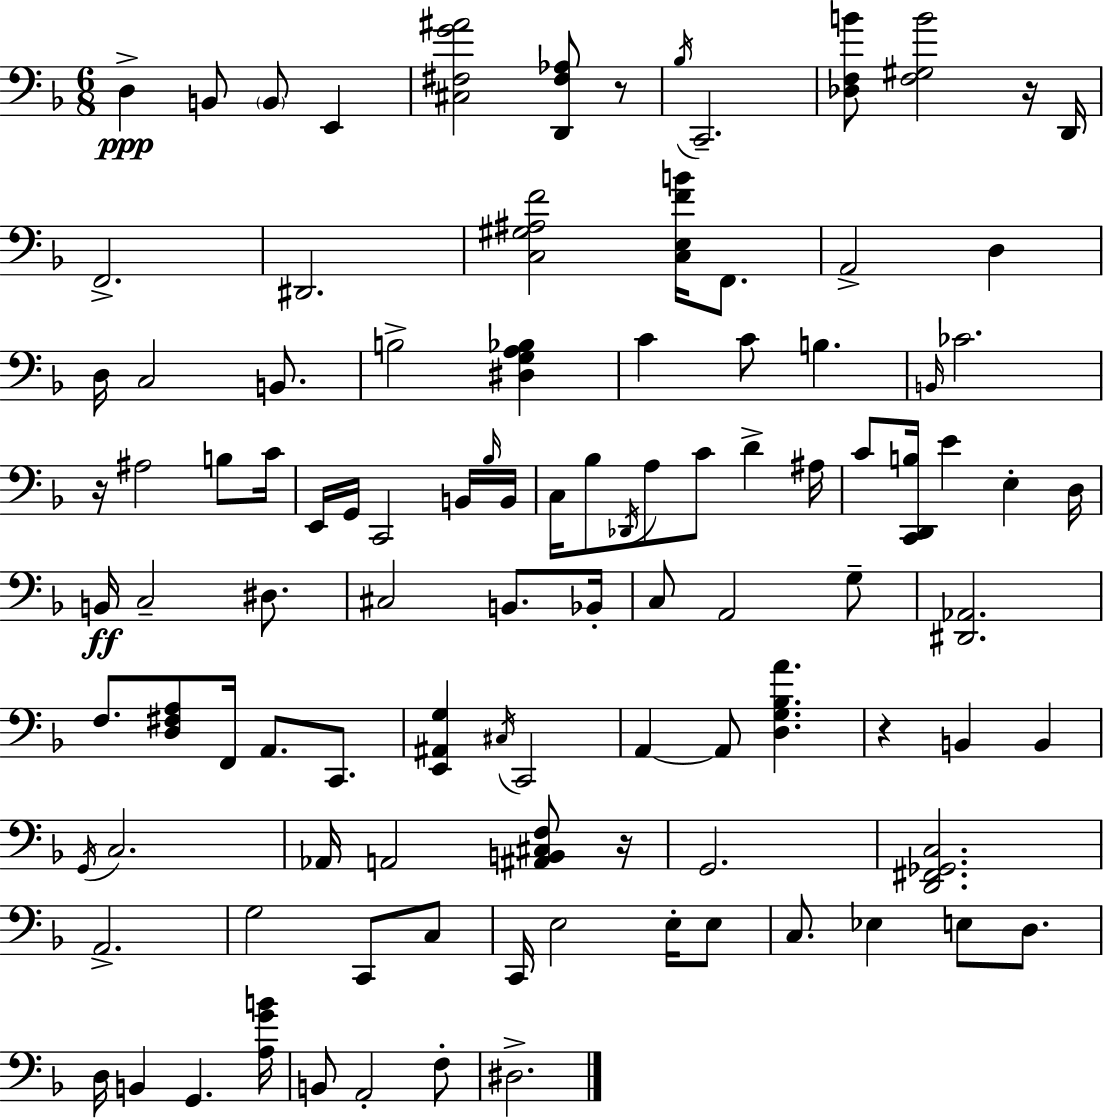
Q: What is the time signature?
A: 6/8